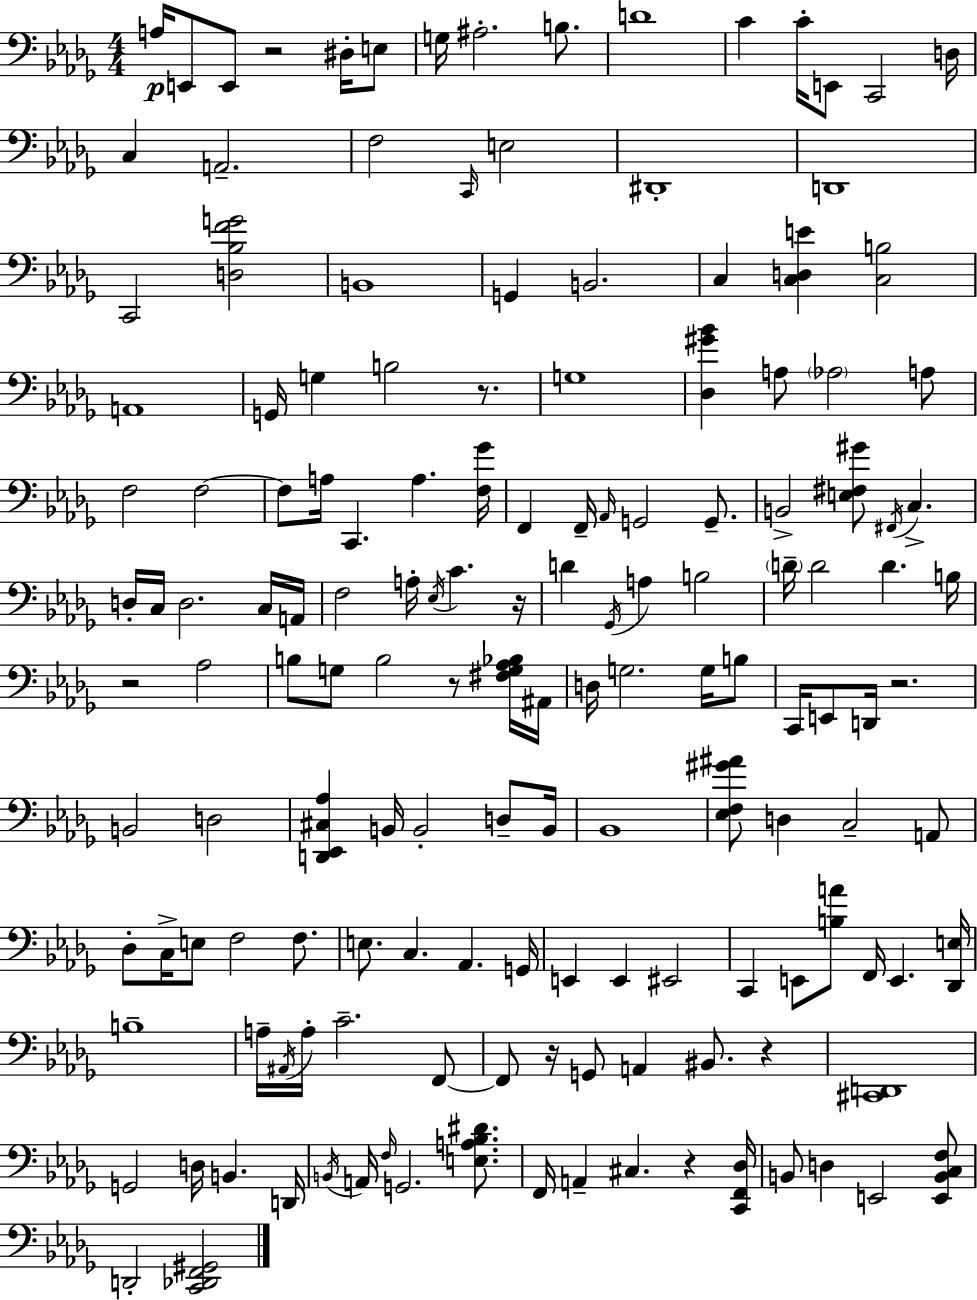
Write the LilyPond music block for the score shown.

{
  \clef bass
  \numericTimeSignature
  \time 4/4
  \key bes \minor
  a16\p e,8 e,8 r2 dis16-. e8 | g16 ais2.-. b8. | d'1 | c'4 c'16-. e,8 c,2 d16 | \break c4 a,2.-- | f2 \grace { c,16 } e2 | dis,1-. | d,1 | \break c,2 <d bes f' g'>2 | b,1 | g,4 b,2. | c4 <c d e'>4 <c b>2 | \break a,1 | g,16 g4 b2 r8. | g1 | <des gis' bes'>4 a8 \parenthesize aes2 a8 | \break f2 f2~ | f8 a16 c,4. a4. <f ges'>16 | f,4 f,16-- \grace { aes,16 } g,2 g,8.-- | b,2-> <e fis gis'>8 \acciaccatura { fis,16 } c4.-> | \break d16-. c16 d2. c16 a,16 | f2 a16-. \acciaccatura { ees16 } c'4. r16 | d'4 \acciaccatura { ges,16 } a4 b2 | \parenthesize d'16-- d'2 d'4. b16 | \break r2 aes2 | b8 g8 b2 r8 <fis g aes bes>16 ais,16 | d16 g2. g16 b8 | c,16 e,8 d,16 r2. | \break b,2 d2 | <d, ees, cis aes>4 b,16 b,2-. d8-- b,16 | bes,1 | <ees f gis' ais'>8 d4 c2-- a,8 | \break des8-. c16-> e8 f2 f8. | e8. c4. aes,4. g,16 | e,4 e,4 eis,2 | c,4 e,8 <b a'>8 f,16 e,4. <des, e>16 | \break b1-- | a16-- \acciaccatura { ais,16 } a16-. c'2.-- f,8~ | f,8 r16 g,8 a,4 bis,8. r4 | <cis, d,>1 | \break g,2 d16 b,4. d,16 | \acciaccatura { b,16 } a,16 \grace { f16 } g,2. <e a bes dis'>8. | f,16 a,4-- cis4. r4 <c, f, des>16 | b,8 d4 e,2 <e, b, c f>8 | \break d,2-. <c, des, f, gis,>2 | \bar "|."
}